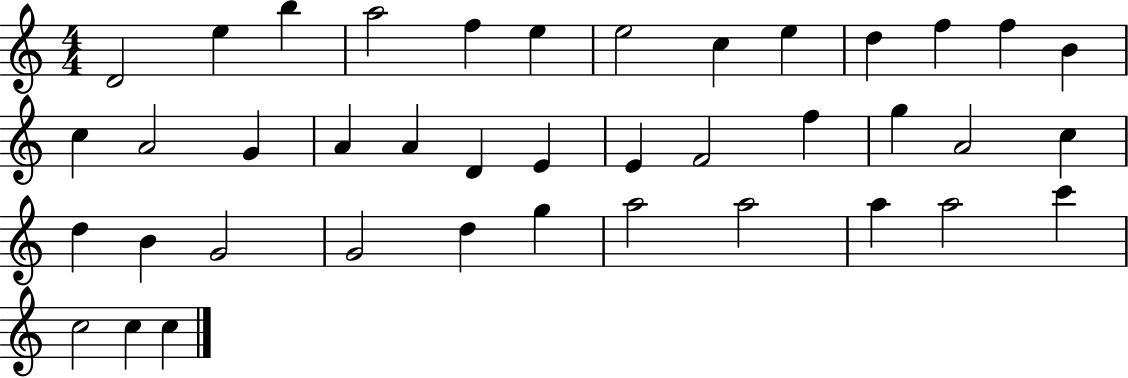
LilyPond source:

{
  \clef treble
  \numericTimeSignature
  \time 4/4
  \key c \major
  d'2 e''4 b''4 | a''2 f''4 e''4 | e''2 c''4 e''4 | d''4 f''4 f''4 b'4 | \break c''4 a'2 g'4 | a'4 a'4 d'4 e'4 | e'4 f'2 f''4 | g''4 a'2 c''4 | \break d''4 b'4 g'2 | g'2 d''4 g''4 | a''2 a''2 | a''4 a''2 c'''4 | \break c''2 c''4 c''4 | \bar "|."
}